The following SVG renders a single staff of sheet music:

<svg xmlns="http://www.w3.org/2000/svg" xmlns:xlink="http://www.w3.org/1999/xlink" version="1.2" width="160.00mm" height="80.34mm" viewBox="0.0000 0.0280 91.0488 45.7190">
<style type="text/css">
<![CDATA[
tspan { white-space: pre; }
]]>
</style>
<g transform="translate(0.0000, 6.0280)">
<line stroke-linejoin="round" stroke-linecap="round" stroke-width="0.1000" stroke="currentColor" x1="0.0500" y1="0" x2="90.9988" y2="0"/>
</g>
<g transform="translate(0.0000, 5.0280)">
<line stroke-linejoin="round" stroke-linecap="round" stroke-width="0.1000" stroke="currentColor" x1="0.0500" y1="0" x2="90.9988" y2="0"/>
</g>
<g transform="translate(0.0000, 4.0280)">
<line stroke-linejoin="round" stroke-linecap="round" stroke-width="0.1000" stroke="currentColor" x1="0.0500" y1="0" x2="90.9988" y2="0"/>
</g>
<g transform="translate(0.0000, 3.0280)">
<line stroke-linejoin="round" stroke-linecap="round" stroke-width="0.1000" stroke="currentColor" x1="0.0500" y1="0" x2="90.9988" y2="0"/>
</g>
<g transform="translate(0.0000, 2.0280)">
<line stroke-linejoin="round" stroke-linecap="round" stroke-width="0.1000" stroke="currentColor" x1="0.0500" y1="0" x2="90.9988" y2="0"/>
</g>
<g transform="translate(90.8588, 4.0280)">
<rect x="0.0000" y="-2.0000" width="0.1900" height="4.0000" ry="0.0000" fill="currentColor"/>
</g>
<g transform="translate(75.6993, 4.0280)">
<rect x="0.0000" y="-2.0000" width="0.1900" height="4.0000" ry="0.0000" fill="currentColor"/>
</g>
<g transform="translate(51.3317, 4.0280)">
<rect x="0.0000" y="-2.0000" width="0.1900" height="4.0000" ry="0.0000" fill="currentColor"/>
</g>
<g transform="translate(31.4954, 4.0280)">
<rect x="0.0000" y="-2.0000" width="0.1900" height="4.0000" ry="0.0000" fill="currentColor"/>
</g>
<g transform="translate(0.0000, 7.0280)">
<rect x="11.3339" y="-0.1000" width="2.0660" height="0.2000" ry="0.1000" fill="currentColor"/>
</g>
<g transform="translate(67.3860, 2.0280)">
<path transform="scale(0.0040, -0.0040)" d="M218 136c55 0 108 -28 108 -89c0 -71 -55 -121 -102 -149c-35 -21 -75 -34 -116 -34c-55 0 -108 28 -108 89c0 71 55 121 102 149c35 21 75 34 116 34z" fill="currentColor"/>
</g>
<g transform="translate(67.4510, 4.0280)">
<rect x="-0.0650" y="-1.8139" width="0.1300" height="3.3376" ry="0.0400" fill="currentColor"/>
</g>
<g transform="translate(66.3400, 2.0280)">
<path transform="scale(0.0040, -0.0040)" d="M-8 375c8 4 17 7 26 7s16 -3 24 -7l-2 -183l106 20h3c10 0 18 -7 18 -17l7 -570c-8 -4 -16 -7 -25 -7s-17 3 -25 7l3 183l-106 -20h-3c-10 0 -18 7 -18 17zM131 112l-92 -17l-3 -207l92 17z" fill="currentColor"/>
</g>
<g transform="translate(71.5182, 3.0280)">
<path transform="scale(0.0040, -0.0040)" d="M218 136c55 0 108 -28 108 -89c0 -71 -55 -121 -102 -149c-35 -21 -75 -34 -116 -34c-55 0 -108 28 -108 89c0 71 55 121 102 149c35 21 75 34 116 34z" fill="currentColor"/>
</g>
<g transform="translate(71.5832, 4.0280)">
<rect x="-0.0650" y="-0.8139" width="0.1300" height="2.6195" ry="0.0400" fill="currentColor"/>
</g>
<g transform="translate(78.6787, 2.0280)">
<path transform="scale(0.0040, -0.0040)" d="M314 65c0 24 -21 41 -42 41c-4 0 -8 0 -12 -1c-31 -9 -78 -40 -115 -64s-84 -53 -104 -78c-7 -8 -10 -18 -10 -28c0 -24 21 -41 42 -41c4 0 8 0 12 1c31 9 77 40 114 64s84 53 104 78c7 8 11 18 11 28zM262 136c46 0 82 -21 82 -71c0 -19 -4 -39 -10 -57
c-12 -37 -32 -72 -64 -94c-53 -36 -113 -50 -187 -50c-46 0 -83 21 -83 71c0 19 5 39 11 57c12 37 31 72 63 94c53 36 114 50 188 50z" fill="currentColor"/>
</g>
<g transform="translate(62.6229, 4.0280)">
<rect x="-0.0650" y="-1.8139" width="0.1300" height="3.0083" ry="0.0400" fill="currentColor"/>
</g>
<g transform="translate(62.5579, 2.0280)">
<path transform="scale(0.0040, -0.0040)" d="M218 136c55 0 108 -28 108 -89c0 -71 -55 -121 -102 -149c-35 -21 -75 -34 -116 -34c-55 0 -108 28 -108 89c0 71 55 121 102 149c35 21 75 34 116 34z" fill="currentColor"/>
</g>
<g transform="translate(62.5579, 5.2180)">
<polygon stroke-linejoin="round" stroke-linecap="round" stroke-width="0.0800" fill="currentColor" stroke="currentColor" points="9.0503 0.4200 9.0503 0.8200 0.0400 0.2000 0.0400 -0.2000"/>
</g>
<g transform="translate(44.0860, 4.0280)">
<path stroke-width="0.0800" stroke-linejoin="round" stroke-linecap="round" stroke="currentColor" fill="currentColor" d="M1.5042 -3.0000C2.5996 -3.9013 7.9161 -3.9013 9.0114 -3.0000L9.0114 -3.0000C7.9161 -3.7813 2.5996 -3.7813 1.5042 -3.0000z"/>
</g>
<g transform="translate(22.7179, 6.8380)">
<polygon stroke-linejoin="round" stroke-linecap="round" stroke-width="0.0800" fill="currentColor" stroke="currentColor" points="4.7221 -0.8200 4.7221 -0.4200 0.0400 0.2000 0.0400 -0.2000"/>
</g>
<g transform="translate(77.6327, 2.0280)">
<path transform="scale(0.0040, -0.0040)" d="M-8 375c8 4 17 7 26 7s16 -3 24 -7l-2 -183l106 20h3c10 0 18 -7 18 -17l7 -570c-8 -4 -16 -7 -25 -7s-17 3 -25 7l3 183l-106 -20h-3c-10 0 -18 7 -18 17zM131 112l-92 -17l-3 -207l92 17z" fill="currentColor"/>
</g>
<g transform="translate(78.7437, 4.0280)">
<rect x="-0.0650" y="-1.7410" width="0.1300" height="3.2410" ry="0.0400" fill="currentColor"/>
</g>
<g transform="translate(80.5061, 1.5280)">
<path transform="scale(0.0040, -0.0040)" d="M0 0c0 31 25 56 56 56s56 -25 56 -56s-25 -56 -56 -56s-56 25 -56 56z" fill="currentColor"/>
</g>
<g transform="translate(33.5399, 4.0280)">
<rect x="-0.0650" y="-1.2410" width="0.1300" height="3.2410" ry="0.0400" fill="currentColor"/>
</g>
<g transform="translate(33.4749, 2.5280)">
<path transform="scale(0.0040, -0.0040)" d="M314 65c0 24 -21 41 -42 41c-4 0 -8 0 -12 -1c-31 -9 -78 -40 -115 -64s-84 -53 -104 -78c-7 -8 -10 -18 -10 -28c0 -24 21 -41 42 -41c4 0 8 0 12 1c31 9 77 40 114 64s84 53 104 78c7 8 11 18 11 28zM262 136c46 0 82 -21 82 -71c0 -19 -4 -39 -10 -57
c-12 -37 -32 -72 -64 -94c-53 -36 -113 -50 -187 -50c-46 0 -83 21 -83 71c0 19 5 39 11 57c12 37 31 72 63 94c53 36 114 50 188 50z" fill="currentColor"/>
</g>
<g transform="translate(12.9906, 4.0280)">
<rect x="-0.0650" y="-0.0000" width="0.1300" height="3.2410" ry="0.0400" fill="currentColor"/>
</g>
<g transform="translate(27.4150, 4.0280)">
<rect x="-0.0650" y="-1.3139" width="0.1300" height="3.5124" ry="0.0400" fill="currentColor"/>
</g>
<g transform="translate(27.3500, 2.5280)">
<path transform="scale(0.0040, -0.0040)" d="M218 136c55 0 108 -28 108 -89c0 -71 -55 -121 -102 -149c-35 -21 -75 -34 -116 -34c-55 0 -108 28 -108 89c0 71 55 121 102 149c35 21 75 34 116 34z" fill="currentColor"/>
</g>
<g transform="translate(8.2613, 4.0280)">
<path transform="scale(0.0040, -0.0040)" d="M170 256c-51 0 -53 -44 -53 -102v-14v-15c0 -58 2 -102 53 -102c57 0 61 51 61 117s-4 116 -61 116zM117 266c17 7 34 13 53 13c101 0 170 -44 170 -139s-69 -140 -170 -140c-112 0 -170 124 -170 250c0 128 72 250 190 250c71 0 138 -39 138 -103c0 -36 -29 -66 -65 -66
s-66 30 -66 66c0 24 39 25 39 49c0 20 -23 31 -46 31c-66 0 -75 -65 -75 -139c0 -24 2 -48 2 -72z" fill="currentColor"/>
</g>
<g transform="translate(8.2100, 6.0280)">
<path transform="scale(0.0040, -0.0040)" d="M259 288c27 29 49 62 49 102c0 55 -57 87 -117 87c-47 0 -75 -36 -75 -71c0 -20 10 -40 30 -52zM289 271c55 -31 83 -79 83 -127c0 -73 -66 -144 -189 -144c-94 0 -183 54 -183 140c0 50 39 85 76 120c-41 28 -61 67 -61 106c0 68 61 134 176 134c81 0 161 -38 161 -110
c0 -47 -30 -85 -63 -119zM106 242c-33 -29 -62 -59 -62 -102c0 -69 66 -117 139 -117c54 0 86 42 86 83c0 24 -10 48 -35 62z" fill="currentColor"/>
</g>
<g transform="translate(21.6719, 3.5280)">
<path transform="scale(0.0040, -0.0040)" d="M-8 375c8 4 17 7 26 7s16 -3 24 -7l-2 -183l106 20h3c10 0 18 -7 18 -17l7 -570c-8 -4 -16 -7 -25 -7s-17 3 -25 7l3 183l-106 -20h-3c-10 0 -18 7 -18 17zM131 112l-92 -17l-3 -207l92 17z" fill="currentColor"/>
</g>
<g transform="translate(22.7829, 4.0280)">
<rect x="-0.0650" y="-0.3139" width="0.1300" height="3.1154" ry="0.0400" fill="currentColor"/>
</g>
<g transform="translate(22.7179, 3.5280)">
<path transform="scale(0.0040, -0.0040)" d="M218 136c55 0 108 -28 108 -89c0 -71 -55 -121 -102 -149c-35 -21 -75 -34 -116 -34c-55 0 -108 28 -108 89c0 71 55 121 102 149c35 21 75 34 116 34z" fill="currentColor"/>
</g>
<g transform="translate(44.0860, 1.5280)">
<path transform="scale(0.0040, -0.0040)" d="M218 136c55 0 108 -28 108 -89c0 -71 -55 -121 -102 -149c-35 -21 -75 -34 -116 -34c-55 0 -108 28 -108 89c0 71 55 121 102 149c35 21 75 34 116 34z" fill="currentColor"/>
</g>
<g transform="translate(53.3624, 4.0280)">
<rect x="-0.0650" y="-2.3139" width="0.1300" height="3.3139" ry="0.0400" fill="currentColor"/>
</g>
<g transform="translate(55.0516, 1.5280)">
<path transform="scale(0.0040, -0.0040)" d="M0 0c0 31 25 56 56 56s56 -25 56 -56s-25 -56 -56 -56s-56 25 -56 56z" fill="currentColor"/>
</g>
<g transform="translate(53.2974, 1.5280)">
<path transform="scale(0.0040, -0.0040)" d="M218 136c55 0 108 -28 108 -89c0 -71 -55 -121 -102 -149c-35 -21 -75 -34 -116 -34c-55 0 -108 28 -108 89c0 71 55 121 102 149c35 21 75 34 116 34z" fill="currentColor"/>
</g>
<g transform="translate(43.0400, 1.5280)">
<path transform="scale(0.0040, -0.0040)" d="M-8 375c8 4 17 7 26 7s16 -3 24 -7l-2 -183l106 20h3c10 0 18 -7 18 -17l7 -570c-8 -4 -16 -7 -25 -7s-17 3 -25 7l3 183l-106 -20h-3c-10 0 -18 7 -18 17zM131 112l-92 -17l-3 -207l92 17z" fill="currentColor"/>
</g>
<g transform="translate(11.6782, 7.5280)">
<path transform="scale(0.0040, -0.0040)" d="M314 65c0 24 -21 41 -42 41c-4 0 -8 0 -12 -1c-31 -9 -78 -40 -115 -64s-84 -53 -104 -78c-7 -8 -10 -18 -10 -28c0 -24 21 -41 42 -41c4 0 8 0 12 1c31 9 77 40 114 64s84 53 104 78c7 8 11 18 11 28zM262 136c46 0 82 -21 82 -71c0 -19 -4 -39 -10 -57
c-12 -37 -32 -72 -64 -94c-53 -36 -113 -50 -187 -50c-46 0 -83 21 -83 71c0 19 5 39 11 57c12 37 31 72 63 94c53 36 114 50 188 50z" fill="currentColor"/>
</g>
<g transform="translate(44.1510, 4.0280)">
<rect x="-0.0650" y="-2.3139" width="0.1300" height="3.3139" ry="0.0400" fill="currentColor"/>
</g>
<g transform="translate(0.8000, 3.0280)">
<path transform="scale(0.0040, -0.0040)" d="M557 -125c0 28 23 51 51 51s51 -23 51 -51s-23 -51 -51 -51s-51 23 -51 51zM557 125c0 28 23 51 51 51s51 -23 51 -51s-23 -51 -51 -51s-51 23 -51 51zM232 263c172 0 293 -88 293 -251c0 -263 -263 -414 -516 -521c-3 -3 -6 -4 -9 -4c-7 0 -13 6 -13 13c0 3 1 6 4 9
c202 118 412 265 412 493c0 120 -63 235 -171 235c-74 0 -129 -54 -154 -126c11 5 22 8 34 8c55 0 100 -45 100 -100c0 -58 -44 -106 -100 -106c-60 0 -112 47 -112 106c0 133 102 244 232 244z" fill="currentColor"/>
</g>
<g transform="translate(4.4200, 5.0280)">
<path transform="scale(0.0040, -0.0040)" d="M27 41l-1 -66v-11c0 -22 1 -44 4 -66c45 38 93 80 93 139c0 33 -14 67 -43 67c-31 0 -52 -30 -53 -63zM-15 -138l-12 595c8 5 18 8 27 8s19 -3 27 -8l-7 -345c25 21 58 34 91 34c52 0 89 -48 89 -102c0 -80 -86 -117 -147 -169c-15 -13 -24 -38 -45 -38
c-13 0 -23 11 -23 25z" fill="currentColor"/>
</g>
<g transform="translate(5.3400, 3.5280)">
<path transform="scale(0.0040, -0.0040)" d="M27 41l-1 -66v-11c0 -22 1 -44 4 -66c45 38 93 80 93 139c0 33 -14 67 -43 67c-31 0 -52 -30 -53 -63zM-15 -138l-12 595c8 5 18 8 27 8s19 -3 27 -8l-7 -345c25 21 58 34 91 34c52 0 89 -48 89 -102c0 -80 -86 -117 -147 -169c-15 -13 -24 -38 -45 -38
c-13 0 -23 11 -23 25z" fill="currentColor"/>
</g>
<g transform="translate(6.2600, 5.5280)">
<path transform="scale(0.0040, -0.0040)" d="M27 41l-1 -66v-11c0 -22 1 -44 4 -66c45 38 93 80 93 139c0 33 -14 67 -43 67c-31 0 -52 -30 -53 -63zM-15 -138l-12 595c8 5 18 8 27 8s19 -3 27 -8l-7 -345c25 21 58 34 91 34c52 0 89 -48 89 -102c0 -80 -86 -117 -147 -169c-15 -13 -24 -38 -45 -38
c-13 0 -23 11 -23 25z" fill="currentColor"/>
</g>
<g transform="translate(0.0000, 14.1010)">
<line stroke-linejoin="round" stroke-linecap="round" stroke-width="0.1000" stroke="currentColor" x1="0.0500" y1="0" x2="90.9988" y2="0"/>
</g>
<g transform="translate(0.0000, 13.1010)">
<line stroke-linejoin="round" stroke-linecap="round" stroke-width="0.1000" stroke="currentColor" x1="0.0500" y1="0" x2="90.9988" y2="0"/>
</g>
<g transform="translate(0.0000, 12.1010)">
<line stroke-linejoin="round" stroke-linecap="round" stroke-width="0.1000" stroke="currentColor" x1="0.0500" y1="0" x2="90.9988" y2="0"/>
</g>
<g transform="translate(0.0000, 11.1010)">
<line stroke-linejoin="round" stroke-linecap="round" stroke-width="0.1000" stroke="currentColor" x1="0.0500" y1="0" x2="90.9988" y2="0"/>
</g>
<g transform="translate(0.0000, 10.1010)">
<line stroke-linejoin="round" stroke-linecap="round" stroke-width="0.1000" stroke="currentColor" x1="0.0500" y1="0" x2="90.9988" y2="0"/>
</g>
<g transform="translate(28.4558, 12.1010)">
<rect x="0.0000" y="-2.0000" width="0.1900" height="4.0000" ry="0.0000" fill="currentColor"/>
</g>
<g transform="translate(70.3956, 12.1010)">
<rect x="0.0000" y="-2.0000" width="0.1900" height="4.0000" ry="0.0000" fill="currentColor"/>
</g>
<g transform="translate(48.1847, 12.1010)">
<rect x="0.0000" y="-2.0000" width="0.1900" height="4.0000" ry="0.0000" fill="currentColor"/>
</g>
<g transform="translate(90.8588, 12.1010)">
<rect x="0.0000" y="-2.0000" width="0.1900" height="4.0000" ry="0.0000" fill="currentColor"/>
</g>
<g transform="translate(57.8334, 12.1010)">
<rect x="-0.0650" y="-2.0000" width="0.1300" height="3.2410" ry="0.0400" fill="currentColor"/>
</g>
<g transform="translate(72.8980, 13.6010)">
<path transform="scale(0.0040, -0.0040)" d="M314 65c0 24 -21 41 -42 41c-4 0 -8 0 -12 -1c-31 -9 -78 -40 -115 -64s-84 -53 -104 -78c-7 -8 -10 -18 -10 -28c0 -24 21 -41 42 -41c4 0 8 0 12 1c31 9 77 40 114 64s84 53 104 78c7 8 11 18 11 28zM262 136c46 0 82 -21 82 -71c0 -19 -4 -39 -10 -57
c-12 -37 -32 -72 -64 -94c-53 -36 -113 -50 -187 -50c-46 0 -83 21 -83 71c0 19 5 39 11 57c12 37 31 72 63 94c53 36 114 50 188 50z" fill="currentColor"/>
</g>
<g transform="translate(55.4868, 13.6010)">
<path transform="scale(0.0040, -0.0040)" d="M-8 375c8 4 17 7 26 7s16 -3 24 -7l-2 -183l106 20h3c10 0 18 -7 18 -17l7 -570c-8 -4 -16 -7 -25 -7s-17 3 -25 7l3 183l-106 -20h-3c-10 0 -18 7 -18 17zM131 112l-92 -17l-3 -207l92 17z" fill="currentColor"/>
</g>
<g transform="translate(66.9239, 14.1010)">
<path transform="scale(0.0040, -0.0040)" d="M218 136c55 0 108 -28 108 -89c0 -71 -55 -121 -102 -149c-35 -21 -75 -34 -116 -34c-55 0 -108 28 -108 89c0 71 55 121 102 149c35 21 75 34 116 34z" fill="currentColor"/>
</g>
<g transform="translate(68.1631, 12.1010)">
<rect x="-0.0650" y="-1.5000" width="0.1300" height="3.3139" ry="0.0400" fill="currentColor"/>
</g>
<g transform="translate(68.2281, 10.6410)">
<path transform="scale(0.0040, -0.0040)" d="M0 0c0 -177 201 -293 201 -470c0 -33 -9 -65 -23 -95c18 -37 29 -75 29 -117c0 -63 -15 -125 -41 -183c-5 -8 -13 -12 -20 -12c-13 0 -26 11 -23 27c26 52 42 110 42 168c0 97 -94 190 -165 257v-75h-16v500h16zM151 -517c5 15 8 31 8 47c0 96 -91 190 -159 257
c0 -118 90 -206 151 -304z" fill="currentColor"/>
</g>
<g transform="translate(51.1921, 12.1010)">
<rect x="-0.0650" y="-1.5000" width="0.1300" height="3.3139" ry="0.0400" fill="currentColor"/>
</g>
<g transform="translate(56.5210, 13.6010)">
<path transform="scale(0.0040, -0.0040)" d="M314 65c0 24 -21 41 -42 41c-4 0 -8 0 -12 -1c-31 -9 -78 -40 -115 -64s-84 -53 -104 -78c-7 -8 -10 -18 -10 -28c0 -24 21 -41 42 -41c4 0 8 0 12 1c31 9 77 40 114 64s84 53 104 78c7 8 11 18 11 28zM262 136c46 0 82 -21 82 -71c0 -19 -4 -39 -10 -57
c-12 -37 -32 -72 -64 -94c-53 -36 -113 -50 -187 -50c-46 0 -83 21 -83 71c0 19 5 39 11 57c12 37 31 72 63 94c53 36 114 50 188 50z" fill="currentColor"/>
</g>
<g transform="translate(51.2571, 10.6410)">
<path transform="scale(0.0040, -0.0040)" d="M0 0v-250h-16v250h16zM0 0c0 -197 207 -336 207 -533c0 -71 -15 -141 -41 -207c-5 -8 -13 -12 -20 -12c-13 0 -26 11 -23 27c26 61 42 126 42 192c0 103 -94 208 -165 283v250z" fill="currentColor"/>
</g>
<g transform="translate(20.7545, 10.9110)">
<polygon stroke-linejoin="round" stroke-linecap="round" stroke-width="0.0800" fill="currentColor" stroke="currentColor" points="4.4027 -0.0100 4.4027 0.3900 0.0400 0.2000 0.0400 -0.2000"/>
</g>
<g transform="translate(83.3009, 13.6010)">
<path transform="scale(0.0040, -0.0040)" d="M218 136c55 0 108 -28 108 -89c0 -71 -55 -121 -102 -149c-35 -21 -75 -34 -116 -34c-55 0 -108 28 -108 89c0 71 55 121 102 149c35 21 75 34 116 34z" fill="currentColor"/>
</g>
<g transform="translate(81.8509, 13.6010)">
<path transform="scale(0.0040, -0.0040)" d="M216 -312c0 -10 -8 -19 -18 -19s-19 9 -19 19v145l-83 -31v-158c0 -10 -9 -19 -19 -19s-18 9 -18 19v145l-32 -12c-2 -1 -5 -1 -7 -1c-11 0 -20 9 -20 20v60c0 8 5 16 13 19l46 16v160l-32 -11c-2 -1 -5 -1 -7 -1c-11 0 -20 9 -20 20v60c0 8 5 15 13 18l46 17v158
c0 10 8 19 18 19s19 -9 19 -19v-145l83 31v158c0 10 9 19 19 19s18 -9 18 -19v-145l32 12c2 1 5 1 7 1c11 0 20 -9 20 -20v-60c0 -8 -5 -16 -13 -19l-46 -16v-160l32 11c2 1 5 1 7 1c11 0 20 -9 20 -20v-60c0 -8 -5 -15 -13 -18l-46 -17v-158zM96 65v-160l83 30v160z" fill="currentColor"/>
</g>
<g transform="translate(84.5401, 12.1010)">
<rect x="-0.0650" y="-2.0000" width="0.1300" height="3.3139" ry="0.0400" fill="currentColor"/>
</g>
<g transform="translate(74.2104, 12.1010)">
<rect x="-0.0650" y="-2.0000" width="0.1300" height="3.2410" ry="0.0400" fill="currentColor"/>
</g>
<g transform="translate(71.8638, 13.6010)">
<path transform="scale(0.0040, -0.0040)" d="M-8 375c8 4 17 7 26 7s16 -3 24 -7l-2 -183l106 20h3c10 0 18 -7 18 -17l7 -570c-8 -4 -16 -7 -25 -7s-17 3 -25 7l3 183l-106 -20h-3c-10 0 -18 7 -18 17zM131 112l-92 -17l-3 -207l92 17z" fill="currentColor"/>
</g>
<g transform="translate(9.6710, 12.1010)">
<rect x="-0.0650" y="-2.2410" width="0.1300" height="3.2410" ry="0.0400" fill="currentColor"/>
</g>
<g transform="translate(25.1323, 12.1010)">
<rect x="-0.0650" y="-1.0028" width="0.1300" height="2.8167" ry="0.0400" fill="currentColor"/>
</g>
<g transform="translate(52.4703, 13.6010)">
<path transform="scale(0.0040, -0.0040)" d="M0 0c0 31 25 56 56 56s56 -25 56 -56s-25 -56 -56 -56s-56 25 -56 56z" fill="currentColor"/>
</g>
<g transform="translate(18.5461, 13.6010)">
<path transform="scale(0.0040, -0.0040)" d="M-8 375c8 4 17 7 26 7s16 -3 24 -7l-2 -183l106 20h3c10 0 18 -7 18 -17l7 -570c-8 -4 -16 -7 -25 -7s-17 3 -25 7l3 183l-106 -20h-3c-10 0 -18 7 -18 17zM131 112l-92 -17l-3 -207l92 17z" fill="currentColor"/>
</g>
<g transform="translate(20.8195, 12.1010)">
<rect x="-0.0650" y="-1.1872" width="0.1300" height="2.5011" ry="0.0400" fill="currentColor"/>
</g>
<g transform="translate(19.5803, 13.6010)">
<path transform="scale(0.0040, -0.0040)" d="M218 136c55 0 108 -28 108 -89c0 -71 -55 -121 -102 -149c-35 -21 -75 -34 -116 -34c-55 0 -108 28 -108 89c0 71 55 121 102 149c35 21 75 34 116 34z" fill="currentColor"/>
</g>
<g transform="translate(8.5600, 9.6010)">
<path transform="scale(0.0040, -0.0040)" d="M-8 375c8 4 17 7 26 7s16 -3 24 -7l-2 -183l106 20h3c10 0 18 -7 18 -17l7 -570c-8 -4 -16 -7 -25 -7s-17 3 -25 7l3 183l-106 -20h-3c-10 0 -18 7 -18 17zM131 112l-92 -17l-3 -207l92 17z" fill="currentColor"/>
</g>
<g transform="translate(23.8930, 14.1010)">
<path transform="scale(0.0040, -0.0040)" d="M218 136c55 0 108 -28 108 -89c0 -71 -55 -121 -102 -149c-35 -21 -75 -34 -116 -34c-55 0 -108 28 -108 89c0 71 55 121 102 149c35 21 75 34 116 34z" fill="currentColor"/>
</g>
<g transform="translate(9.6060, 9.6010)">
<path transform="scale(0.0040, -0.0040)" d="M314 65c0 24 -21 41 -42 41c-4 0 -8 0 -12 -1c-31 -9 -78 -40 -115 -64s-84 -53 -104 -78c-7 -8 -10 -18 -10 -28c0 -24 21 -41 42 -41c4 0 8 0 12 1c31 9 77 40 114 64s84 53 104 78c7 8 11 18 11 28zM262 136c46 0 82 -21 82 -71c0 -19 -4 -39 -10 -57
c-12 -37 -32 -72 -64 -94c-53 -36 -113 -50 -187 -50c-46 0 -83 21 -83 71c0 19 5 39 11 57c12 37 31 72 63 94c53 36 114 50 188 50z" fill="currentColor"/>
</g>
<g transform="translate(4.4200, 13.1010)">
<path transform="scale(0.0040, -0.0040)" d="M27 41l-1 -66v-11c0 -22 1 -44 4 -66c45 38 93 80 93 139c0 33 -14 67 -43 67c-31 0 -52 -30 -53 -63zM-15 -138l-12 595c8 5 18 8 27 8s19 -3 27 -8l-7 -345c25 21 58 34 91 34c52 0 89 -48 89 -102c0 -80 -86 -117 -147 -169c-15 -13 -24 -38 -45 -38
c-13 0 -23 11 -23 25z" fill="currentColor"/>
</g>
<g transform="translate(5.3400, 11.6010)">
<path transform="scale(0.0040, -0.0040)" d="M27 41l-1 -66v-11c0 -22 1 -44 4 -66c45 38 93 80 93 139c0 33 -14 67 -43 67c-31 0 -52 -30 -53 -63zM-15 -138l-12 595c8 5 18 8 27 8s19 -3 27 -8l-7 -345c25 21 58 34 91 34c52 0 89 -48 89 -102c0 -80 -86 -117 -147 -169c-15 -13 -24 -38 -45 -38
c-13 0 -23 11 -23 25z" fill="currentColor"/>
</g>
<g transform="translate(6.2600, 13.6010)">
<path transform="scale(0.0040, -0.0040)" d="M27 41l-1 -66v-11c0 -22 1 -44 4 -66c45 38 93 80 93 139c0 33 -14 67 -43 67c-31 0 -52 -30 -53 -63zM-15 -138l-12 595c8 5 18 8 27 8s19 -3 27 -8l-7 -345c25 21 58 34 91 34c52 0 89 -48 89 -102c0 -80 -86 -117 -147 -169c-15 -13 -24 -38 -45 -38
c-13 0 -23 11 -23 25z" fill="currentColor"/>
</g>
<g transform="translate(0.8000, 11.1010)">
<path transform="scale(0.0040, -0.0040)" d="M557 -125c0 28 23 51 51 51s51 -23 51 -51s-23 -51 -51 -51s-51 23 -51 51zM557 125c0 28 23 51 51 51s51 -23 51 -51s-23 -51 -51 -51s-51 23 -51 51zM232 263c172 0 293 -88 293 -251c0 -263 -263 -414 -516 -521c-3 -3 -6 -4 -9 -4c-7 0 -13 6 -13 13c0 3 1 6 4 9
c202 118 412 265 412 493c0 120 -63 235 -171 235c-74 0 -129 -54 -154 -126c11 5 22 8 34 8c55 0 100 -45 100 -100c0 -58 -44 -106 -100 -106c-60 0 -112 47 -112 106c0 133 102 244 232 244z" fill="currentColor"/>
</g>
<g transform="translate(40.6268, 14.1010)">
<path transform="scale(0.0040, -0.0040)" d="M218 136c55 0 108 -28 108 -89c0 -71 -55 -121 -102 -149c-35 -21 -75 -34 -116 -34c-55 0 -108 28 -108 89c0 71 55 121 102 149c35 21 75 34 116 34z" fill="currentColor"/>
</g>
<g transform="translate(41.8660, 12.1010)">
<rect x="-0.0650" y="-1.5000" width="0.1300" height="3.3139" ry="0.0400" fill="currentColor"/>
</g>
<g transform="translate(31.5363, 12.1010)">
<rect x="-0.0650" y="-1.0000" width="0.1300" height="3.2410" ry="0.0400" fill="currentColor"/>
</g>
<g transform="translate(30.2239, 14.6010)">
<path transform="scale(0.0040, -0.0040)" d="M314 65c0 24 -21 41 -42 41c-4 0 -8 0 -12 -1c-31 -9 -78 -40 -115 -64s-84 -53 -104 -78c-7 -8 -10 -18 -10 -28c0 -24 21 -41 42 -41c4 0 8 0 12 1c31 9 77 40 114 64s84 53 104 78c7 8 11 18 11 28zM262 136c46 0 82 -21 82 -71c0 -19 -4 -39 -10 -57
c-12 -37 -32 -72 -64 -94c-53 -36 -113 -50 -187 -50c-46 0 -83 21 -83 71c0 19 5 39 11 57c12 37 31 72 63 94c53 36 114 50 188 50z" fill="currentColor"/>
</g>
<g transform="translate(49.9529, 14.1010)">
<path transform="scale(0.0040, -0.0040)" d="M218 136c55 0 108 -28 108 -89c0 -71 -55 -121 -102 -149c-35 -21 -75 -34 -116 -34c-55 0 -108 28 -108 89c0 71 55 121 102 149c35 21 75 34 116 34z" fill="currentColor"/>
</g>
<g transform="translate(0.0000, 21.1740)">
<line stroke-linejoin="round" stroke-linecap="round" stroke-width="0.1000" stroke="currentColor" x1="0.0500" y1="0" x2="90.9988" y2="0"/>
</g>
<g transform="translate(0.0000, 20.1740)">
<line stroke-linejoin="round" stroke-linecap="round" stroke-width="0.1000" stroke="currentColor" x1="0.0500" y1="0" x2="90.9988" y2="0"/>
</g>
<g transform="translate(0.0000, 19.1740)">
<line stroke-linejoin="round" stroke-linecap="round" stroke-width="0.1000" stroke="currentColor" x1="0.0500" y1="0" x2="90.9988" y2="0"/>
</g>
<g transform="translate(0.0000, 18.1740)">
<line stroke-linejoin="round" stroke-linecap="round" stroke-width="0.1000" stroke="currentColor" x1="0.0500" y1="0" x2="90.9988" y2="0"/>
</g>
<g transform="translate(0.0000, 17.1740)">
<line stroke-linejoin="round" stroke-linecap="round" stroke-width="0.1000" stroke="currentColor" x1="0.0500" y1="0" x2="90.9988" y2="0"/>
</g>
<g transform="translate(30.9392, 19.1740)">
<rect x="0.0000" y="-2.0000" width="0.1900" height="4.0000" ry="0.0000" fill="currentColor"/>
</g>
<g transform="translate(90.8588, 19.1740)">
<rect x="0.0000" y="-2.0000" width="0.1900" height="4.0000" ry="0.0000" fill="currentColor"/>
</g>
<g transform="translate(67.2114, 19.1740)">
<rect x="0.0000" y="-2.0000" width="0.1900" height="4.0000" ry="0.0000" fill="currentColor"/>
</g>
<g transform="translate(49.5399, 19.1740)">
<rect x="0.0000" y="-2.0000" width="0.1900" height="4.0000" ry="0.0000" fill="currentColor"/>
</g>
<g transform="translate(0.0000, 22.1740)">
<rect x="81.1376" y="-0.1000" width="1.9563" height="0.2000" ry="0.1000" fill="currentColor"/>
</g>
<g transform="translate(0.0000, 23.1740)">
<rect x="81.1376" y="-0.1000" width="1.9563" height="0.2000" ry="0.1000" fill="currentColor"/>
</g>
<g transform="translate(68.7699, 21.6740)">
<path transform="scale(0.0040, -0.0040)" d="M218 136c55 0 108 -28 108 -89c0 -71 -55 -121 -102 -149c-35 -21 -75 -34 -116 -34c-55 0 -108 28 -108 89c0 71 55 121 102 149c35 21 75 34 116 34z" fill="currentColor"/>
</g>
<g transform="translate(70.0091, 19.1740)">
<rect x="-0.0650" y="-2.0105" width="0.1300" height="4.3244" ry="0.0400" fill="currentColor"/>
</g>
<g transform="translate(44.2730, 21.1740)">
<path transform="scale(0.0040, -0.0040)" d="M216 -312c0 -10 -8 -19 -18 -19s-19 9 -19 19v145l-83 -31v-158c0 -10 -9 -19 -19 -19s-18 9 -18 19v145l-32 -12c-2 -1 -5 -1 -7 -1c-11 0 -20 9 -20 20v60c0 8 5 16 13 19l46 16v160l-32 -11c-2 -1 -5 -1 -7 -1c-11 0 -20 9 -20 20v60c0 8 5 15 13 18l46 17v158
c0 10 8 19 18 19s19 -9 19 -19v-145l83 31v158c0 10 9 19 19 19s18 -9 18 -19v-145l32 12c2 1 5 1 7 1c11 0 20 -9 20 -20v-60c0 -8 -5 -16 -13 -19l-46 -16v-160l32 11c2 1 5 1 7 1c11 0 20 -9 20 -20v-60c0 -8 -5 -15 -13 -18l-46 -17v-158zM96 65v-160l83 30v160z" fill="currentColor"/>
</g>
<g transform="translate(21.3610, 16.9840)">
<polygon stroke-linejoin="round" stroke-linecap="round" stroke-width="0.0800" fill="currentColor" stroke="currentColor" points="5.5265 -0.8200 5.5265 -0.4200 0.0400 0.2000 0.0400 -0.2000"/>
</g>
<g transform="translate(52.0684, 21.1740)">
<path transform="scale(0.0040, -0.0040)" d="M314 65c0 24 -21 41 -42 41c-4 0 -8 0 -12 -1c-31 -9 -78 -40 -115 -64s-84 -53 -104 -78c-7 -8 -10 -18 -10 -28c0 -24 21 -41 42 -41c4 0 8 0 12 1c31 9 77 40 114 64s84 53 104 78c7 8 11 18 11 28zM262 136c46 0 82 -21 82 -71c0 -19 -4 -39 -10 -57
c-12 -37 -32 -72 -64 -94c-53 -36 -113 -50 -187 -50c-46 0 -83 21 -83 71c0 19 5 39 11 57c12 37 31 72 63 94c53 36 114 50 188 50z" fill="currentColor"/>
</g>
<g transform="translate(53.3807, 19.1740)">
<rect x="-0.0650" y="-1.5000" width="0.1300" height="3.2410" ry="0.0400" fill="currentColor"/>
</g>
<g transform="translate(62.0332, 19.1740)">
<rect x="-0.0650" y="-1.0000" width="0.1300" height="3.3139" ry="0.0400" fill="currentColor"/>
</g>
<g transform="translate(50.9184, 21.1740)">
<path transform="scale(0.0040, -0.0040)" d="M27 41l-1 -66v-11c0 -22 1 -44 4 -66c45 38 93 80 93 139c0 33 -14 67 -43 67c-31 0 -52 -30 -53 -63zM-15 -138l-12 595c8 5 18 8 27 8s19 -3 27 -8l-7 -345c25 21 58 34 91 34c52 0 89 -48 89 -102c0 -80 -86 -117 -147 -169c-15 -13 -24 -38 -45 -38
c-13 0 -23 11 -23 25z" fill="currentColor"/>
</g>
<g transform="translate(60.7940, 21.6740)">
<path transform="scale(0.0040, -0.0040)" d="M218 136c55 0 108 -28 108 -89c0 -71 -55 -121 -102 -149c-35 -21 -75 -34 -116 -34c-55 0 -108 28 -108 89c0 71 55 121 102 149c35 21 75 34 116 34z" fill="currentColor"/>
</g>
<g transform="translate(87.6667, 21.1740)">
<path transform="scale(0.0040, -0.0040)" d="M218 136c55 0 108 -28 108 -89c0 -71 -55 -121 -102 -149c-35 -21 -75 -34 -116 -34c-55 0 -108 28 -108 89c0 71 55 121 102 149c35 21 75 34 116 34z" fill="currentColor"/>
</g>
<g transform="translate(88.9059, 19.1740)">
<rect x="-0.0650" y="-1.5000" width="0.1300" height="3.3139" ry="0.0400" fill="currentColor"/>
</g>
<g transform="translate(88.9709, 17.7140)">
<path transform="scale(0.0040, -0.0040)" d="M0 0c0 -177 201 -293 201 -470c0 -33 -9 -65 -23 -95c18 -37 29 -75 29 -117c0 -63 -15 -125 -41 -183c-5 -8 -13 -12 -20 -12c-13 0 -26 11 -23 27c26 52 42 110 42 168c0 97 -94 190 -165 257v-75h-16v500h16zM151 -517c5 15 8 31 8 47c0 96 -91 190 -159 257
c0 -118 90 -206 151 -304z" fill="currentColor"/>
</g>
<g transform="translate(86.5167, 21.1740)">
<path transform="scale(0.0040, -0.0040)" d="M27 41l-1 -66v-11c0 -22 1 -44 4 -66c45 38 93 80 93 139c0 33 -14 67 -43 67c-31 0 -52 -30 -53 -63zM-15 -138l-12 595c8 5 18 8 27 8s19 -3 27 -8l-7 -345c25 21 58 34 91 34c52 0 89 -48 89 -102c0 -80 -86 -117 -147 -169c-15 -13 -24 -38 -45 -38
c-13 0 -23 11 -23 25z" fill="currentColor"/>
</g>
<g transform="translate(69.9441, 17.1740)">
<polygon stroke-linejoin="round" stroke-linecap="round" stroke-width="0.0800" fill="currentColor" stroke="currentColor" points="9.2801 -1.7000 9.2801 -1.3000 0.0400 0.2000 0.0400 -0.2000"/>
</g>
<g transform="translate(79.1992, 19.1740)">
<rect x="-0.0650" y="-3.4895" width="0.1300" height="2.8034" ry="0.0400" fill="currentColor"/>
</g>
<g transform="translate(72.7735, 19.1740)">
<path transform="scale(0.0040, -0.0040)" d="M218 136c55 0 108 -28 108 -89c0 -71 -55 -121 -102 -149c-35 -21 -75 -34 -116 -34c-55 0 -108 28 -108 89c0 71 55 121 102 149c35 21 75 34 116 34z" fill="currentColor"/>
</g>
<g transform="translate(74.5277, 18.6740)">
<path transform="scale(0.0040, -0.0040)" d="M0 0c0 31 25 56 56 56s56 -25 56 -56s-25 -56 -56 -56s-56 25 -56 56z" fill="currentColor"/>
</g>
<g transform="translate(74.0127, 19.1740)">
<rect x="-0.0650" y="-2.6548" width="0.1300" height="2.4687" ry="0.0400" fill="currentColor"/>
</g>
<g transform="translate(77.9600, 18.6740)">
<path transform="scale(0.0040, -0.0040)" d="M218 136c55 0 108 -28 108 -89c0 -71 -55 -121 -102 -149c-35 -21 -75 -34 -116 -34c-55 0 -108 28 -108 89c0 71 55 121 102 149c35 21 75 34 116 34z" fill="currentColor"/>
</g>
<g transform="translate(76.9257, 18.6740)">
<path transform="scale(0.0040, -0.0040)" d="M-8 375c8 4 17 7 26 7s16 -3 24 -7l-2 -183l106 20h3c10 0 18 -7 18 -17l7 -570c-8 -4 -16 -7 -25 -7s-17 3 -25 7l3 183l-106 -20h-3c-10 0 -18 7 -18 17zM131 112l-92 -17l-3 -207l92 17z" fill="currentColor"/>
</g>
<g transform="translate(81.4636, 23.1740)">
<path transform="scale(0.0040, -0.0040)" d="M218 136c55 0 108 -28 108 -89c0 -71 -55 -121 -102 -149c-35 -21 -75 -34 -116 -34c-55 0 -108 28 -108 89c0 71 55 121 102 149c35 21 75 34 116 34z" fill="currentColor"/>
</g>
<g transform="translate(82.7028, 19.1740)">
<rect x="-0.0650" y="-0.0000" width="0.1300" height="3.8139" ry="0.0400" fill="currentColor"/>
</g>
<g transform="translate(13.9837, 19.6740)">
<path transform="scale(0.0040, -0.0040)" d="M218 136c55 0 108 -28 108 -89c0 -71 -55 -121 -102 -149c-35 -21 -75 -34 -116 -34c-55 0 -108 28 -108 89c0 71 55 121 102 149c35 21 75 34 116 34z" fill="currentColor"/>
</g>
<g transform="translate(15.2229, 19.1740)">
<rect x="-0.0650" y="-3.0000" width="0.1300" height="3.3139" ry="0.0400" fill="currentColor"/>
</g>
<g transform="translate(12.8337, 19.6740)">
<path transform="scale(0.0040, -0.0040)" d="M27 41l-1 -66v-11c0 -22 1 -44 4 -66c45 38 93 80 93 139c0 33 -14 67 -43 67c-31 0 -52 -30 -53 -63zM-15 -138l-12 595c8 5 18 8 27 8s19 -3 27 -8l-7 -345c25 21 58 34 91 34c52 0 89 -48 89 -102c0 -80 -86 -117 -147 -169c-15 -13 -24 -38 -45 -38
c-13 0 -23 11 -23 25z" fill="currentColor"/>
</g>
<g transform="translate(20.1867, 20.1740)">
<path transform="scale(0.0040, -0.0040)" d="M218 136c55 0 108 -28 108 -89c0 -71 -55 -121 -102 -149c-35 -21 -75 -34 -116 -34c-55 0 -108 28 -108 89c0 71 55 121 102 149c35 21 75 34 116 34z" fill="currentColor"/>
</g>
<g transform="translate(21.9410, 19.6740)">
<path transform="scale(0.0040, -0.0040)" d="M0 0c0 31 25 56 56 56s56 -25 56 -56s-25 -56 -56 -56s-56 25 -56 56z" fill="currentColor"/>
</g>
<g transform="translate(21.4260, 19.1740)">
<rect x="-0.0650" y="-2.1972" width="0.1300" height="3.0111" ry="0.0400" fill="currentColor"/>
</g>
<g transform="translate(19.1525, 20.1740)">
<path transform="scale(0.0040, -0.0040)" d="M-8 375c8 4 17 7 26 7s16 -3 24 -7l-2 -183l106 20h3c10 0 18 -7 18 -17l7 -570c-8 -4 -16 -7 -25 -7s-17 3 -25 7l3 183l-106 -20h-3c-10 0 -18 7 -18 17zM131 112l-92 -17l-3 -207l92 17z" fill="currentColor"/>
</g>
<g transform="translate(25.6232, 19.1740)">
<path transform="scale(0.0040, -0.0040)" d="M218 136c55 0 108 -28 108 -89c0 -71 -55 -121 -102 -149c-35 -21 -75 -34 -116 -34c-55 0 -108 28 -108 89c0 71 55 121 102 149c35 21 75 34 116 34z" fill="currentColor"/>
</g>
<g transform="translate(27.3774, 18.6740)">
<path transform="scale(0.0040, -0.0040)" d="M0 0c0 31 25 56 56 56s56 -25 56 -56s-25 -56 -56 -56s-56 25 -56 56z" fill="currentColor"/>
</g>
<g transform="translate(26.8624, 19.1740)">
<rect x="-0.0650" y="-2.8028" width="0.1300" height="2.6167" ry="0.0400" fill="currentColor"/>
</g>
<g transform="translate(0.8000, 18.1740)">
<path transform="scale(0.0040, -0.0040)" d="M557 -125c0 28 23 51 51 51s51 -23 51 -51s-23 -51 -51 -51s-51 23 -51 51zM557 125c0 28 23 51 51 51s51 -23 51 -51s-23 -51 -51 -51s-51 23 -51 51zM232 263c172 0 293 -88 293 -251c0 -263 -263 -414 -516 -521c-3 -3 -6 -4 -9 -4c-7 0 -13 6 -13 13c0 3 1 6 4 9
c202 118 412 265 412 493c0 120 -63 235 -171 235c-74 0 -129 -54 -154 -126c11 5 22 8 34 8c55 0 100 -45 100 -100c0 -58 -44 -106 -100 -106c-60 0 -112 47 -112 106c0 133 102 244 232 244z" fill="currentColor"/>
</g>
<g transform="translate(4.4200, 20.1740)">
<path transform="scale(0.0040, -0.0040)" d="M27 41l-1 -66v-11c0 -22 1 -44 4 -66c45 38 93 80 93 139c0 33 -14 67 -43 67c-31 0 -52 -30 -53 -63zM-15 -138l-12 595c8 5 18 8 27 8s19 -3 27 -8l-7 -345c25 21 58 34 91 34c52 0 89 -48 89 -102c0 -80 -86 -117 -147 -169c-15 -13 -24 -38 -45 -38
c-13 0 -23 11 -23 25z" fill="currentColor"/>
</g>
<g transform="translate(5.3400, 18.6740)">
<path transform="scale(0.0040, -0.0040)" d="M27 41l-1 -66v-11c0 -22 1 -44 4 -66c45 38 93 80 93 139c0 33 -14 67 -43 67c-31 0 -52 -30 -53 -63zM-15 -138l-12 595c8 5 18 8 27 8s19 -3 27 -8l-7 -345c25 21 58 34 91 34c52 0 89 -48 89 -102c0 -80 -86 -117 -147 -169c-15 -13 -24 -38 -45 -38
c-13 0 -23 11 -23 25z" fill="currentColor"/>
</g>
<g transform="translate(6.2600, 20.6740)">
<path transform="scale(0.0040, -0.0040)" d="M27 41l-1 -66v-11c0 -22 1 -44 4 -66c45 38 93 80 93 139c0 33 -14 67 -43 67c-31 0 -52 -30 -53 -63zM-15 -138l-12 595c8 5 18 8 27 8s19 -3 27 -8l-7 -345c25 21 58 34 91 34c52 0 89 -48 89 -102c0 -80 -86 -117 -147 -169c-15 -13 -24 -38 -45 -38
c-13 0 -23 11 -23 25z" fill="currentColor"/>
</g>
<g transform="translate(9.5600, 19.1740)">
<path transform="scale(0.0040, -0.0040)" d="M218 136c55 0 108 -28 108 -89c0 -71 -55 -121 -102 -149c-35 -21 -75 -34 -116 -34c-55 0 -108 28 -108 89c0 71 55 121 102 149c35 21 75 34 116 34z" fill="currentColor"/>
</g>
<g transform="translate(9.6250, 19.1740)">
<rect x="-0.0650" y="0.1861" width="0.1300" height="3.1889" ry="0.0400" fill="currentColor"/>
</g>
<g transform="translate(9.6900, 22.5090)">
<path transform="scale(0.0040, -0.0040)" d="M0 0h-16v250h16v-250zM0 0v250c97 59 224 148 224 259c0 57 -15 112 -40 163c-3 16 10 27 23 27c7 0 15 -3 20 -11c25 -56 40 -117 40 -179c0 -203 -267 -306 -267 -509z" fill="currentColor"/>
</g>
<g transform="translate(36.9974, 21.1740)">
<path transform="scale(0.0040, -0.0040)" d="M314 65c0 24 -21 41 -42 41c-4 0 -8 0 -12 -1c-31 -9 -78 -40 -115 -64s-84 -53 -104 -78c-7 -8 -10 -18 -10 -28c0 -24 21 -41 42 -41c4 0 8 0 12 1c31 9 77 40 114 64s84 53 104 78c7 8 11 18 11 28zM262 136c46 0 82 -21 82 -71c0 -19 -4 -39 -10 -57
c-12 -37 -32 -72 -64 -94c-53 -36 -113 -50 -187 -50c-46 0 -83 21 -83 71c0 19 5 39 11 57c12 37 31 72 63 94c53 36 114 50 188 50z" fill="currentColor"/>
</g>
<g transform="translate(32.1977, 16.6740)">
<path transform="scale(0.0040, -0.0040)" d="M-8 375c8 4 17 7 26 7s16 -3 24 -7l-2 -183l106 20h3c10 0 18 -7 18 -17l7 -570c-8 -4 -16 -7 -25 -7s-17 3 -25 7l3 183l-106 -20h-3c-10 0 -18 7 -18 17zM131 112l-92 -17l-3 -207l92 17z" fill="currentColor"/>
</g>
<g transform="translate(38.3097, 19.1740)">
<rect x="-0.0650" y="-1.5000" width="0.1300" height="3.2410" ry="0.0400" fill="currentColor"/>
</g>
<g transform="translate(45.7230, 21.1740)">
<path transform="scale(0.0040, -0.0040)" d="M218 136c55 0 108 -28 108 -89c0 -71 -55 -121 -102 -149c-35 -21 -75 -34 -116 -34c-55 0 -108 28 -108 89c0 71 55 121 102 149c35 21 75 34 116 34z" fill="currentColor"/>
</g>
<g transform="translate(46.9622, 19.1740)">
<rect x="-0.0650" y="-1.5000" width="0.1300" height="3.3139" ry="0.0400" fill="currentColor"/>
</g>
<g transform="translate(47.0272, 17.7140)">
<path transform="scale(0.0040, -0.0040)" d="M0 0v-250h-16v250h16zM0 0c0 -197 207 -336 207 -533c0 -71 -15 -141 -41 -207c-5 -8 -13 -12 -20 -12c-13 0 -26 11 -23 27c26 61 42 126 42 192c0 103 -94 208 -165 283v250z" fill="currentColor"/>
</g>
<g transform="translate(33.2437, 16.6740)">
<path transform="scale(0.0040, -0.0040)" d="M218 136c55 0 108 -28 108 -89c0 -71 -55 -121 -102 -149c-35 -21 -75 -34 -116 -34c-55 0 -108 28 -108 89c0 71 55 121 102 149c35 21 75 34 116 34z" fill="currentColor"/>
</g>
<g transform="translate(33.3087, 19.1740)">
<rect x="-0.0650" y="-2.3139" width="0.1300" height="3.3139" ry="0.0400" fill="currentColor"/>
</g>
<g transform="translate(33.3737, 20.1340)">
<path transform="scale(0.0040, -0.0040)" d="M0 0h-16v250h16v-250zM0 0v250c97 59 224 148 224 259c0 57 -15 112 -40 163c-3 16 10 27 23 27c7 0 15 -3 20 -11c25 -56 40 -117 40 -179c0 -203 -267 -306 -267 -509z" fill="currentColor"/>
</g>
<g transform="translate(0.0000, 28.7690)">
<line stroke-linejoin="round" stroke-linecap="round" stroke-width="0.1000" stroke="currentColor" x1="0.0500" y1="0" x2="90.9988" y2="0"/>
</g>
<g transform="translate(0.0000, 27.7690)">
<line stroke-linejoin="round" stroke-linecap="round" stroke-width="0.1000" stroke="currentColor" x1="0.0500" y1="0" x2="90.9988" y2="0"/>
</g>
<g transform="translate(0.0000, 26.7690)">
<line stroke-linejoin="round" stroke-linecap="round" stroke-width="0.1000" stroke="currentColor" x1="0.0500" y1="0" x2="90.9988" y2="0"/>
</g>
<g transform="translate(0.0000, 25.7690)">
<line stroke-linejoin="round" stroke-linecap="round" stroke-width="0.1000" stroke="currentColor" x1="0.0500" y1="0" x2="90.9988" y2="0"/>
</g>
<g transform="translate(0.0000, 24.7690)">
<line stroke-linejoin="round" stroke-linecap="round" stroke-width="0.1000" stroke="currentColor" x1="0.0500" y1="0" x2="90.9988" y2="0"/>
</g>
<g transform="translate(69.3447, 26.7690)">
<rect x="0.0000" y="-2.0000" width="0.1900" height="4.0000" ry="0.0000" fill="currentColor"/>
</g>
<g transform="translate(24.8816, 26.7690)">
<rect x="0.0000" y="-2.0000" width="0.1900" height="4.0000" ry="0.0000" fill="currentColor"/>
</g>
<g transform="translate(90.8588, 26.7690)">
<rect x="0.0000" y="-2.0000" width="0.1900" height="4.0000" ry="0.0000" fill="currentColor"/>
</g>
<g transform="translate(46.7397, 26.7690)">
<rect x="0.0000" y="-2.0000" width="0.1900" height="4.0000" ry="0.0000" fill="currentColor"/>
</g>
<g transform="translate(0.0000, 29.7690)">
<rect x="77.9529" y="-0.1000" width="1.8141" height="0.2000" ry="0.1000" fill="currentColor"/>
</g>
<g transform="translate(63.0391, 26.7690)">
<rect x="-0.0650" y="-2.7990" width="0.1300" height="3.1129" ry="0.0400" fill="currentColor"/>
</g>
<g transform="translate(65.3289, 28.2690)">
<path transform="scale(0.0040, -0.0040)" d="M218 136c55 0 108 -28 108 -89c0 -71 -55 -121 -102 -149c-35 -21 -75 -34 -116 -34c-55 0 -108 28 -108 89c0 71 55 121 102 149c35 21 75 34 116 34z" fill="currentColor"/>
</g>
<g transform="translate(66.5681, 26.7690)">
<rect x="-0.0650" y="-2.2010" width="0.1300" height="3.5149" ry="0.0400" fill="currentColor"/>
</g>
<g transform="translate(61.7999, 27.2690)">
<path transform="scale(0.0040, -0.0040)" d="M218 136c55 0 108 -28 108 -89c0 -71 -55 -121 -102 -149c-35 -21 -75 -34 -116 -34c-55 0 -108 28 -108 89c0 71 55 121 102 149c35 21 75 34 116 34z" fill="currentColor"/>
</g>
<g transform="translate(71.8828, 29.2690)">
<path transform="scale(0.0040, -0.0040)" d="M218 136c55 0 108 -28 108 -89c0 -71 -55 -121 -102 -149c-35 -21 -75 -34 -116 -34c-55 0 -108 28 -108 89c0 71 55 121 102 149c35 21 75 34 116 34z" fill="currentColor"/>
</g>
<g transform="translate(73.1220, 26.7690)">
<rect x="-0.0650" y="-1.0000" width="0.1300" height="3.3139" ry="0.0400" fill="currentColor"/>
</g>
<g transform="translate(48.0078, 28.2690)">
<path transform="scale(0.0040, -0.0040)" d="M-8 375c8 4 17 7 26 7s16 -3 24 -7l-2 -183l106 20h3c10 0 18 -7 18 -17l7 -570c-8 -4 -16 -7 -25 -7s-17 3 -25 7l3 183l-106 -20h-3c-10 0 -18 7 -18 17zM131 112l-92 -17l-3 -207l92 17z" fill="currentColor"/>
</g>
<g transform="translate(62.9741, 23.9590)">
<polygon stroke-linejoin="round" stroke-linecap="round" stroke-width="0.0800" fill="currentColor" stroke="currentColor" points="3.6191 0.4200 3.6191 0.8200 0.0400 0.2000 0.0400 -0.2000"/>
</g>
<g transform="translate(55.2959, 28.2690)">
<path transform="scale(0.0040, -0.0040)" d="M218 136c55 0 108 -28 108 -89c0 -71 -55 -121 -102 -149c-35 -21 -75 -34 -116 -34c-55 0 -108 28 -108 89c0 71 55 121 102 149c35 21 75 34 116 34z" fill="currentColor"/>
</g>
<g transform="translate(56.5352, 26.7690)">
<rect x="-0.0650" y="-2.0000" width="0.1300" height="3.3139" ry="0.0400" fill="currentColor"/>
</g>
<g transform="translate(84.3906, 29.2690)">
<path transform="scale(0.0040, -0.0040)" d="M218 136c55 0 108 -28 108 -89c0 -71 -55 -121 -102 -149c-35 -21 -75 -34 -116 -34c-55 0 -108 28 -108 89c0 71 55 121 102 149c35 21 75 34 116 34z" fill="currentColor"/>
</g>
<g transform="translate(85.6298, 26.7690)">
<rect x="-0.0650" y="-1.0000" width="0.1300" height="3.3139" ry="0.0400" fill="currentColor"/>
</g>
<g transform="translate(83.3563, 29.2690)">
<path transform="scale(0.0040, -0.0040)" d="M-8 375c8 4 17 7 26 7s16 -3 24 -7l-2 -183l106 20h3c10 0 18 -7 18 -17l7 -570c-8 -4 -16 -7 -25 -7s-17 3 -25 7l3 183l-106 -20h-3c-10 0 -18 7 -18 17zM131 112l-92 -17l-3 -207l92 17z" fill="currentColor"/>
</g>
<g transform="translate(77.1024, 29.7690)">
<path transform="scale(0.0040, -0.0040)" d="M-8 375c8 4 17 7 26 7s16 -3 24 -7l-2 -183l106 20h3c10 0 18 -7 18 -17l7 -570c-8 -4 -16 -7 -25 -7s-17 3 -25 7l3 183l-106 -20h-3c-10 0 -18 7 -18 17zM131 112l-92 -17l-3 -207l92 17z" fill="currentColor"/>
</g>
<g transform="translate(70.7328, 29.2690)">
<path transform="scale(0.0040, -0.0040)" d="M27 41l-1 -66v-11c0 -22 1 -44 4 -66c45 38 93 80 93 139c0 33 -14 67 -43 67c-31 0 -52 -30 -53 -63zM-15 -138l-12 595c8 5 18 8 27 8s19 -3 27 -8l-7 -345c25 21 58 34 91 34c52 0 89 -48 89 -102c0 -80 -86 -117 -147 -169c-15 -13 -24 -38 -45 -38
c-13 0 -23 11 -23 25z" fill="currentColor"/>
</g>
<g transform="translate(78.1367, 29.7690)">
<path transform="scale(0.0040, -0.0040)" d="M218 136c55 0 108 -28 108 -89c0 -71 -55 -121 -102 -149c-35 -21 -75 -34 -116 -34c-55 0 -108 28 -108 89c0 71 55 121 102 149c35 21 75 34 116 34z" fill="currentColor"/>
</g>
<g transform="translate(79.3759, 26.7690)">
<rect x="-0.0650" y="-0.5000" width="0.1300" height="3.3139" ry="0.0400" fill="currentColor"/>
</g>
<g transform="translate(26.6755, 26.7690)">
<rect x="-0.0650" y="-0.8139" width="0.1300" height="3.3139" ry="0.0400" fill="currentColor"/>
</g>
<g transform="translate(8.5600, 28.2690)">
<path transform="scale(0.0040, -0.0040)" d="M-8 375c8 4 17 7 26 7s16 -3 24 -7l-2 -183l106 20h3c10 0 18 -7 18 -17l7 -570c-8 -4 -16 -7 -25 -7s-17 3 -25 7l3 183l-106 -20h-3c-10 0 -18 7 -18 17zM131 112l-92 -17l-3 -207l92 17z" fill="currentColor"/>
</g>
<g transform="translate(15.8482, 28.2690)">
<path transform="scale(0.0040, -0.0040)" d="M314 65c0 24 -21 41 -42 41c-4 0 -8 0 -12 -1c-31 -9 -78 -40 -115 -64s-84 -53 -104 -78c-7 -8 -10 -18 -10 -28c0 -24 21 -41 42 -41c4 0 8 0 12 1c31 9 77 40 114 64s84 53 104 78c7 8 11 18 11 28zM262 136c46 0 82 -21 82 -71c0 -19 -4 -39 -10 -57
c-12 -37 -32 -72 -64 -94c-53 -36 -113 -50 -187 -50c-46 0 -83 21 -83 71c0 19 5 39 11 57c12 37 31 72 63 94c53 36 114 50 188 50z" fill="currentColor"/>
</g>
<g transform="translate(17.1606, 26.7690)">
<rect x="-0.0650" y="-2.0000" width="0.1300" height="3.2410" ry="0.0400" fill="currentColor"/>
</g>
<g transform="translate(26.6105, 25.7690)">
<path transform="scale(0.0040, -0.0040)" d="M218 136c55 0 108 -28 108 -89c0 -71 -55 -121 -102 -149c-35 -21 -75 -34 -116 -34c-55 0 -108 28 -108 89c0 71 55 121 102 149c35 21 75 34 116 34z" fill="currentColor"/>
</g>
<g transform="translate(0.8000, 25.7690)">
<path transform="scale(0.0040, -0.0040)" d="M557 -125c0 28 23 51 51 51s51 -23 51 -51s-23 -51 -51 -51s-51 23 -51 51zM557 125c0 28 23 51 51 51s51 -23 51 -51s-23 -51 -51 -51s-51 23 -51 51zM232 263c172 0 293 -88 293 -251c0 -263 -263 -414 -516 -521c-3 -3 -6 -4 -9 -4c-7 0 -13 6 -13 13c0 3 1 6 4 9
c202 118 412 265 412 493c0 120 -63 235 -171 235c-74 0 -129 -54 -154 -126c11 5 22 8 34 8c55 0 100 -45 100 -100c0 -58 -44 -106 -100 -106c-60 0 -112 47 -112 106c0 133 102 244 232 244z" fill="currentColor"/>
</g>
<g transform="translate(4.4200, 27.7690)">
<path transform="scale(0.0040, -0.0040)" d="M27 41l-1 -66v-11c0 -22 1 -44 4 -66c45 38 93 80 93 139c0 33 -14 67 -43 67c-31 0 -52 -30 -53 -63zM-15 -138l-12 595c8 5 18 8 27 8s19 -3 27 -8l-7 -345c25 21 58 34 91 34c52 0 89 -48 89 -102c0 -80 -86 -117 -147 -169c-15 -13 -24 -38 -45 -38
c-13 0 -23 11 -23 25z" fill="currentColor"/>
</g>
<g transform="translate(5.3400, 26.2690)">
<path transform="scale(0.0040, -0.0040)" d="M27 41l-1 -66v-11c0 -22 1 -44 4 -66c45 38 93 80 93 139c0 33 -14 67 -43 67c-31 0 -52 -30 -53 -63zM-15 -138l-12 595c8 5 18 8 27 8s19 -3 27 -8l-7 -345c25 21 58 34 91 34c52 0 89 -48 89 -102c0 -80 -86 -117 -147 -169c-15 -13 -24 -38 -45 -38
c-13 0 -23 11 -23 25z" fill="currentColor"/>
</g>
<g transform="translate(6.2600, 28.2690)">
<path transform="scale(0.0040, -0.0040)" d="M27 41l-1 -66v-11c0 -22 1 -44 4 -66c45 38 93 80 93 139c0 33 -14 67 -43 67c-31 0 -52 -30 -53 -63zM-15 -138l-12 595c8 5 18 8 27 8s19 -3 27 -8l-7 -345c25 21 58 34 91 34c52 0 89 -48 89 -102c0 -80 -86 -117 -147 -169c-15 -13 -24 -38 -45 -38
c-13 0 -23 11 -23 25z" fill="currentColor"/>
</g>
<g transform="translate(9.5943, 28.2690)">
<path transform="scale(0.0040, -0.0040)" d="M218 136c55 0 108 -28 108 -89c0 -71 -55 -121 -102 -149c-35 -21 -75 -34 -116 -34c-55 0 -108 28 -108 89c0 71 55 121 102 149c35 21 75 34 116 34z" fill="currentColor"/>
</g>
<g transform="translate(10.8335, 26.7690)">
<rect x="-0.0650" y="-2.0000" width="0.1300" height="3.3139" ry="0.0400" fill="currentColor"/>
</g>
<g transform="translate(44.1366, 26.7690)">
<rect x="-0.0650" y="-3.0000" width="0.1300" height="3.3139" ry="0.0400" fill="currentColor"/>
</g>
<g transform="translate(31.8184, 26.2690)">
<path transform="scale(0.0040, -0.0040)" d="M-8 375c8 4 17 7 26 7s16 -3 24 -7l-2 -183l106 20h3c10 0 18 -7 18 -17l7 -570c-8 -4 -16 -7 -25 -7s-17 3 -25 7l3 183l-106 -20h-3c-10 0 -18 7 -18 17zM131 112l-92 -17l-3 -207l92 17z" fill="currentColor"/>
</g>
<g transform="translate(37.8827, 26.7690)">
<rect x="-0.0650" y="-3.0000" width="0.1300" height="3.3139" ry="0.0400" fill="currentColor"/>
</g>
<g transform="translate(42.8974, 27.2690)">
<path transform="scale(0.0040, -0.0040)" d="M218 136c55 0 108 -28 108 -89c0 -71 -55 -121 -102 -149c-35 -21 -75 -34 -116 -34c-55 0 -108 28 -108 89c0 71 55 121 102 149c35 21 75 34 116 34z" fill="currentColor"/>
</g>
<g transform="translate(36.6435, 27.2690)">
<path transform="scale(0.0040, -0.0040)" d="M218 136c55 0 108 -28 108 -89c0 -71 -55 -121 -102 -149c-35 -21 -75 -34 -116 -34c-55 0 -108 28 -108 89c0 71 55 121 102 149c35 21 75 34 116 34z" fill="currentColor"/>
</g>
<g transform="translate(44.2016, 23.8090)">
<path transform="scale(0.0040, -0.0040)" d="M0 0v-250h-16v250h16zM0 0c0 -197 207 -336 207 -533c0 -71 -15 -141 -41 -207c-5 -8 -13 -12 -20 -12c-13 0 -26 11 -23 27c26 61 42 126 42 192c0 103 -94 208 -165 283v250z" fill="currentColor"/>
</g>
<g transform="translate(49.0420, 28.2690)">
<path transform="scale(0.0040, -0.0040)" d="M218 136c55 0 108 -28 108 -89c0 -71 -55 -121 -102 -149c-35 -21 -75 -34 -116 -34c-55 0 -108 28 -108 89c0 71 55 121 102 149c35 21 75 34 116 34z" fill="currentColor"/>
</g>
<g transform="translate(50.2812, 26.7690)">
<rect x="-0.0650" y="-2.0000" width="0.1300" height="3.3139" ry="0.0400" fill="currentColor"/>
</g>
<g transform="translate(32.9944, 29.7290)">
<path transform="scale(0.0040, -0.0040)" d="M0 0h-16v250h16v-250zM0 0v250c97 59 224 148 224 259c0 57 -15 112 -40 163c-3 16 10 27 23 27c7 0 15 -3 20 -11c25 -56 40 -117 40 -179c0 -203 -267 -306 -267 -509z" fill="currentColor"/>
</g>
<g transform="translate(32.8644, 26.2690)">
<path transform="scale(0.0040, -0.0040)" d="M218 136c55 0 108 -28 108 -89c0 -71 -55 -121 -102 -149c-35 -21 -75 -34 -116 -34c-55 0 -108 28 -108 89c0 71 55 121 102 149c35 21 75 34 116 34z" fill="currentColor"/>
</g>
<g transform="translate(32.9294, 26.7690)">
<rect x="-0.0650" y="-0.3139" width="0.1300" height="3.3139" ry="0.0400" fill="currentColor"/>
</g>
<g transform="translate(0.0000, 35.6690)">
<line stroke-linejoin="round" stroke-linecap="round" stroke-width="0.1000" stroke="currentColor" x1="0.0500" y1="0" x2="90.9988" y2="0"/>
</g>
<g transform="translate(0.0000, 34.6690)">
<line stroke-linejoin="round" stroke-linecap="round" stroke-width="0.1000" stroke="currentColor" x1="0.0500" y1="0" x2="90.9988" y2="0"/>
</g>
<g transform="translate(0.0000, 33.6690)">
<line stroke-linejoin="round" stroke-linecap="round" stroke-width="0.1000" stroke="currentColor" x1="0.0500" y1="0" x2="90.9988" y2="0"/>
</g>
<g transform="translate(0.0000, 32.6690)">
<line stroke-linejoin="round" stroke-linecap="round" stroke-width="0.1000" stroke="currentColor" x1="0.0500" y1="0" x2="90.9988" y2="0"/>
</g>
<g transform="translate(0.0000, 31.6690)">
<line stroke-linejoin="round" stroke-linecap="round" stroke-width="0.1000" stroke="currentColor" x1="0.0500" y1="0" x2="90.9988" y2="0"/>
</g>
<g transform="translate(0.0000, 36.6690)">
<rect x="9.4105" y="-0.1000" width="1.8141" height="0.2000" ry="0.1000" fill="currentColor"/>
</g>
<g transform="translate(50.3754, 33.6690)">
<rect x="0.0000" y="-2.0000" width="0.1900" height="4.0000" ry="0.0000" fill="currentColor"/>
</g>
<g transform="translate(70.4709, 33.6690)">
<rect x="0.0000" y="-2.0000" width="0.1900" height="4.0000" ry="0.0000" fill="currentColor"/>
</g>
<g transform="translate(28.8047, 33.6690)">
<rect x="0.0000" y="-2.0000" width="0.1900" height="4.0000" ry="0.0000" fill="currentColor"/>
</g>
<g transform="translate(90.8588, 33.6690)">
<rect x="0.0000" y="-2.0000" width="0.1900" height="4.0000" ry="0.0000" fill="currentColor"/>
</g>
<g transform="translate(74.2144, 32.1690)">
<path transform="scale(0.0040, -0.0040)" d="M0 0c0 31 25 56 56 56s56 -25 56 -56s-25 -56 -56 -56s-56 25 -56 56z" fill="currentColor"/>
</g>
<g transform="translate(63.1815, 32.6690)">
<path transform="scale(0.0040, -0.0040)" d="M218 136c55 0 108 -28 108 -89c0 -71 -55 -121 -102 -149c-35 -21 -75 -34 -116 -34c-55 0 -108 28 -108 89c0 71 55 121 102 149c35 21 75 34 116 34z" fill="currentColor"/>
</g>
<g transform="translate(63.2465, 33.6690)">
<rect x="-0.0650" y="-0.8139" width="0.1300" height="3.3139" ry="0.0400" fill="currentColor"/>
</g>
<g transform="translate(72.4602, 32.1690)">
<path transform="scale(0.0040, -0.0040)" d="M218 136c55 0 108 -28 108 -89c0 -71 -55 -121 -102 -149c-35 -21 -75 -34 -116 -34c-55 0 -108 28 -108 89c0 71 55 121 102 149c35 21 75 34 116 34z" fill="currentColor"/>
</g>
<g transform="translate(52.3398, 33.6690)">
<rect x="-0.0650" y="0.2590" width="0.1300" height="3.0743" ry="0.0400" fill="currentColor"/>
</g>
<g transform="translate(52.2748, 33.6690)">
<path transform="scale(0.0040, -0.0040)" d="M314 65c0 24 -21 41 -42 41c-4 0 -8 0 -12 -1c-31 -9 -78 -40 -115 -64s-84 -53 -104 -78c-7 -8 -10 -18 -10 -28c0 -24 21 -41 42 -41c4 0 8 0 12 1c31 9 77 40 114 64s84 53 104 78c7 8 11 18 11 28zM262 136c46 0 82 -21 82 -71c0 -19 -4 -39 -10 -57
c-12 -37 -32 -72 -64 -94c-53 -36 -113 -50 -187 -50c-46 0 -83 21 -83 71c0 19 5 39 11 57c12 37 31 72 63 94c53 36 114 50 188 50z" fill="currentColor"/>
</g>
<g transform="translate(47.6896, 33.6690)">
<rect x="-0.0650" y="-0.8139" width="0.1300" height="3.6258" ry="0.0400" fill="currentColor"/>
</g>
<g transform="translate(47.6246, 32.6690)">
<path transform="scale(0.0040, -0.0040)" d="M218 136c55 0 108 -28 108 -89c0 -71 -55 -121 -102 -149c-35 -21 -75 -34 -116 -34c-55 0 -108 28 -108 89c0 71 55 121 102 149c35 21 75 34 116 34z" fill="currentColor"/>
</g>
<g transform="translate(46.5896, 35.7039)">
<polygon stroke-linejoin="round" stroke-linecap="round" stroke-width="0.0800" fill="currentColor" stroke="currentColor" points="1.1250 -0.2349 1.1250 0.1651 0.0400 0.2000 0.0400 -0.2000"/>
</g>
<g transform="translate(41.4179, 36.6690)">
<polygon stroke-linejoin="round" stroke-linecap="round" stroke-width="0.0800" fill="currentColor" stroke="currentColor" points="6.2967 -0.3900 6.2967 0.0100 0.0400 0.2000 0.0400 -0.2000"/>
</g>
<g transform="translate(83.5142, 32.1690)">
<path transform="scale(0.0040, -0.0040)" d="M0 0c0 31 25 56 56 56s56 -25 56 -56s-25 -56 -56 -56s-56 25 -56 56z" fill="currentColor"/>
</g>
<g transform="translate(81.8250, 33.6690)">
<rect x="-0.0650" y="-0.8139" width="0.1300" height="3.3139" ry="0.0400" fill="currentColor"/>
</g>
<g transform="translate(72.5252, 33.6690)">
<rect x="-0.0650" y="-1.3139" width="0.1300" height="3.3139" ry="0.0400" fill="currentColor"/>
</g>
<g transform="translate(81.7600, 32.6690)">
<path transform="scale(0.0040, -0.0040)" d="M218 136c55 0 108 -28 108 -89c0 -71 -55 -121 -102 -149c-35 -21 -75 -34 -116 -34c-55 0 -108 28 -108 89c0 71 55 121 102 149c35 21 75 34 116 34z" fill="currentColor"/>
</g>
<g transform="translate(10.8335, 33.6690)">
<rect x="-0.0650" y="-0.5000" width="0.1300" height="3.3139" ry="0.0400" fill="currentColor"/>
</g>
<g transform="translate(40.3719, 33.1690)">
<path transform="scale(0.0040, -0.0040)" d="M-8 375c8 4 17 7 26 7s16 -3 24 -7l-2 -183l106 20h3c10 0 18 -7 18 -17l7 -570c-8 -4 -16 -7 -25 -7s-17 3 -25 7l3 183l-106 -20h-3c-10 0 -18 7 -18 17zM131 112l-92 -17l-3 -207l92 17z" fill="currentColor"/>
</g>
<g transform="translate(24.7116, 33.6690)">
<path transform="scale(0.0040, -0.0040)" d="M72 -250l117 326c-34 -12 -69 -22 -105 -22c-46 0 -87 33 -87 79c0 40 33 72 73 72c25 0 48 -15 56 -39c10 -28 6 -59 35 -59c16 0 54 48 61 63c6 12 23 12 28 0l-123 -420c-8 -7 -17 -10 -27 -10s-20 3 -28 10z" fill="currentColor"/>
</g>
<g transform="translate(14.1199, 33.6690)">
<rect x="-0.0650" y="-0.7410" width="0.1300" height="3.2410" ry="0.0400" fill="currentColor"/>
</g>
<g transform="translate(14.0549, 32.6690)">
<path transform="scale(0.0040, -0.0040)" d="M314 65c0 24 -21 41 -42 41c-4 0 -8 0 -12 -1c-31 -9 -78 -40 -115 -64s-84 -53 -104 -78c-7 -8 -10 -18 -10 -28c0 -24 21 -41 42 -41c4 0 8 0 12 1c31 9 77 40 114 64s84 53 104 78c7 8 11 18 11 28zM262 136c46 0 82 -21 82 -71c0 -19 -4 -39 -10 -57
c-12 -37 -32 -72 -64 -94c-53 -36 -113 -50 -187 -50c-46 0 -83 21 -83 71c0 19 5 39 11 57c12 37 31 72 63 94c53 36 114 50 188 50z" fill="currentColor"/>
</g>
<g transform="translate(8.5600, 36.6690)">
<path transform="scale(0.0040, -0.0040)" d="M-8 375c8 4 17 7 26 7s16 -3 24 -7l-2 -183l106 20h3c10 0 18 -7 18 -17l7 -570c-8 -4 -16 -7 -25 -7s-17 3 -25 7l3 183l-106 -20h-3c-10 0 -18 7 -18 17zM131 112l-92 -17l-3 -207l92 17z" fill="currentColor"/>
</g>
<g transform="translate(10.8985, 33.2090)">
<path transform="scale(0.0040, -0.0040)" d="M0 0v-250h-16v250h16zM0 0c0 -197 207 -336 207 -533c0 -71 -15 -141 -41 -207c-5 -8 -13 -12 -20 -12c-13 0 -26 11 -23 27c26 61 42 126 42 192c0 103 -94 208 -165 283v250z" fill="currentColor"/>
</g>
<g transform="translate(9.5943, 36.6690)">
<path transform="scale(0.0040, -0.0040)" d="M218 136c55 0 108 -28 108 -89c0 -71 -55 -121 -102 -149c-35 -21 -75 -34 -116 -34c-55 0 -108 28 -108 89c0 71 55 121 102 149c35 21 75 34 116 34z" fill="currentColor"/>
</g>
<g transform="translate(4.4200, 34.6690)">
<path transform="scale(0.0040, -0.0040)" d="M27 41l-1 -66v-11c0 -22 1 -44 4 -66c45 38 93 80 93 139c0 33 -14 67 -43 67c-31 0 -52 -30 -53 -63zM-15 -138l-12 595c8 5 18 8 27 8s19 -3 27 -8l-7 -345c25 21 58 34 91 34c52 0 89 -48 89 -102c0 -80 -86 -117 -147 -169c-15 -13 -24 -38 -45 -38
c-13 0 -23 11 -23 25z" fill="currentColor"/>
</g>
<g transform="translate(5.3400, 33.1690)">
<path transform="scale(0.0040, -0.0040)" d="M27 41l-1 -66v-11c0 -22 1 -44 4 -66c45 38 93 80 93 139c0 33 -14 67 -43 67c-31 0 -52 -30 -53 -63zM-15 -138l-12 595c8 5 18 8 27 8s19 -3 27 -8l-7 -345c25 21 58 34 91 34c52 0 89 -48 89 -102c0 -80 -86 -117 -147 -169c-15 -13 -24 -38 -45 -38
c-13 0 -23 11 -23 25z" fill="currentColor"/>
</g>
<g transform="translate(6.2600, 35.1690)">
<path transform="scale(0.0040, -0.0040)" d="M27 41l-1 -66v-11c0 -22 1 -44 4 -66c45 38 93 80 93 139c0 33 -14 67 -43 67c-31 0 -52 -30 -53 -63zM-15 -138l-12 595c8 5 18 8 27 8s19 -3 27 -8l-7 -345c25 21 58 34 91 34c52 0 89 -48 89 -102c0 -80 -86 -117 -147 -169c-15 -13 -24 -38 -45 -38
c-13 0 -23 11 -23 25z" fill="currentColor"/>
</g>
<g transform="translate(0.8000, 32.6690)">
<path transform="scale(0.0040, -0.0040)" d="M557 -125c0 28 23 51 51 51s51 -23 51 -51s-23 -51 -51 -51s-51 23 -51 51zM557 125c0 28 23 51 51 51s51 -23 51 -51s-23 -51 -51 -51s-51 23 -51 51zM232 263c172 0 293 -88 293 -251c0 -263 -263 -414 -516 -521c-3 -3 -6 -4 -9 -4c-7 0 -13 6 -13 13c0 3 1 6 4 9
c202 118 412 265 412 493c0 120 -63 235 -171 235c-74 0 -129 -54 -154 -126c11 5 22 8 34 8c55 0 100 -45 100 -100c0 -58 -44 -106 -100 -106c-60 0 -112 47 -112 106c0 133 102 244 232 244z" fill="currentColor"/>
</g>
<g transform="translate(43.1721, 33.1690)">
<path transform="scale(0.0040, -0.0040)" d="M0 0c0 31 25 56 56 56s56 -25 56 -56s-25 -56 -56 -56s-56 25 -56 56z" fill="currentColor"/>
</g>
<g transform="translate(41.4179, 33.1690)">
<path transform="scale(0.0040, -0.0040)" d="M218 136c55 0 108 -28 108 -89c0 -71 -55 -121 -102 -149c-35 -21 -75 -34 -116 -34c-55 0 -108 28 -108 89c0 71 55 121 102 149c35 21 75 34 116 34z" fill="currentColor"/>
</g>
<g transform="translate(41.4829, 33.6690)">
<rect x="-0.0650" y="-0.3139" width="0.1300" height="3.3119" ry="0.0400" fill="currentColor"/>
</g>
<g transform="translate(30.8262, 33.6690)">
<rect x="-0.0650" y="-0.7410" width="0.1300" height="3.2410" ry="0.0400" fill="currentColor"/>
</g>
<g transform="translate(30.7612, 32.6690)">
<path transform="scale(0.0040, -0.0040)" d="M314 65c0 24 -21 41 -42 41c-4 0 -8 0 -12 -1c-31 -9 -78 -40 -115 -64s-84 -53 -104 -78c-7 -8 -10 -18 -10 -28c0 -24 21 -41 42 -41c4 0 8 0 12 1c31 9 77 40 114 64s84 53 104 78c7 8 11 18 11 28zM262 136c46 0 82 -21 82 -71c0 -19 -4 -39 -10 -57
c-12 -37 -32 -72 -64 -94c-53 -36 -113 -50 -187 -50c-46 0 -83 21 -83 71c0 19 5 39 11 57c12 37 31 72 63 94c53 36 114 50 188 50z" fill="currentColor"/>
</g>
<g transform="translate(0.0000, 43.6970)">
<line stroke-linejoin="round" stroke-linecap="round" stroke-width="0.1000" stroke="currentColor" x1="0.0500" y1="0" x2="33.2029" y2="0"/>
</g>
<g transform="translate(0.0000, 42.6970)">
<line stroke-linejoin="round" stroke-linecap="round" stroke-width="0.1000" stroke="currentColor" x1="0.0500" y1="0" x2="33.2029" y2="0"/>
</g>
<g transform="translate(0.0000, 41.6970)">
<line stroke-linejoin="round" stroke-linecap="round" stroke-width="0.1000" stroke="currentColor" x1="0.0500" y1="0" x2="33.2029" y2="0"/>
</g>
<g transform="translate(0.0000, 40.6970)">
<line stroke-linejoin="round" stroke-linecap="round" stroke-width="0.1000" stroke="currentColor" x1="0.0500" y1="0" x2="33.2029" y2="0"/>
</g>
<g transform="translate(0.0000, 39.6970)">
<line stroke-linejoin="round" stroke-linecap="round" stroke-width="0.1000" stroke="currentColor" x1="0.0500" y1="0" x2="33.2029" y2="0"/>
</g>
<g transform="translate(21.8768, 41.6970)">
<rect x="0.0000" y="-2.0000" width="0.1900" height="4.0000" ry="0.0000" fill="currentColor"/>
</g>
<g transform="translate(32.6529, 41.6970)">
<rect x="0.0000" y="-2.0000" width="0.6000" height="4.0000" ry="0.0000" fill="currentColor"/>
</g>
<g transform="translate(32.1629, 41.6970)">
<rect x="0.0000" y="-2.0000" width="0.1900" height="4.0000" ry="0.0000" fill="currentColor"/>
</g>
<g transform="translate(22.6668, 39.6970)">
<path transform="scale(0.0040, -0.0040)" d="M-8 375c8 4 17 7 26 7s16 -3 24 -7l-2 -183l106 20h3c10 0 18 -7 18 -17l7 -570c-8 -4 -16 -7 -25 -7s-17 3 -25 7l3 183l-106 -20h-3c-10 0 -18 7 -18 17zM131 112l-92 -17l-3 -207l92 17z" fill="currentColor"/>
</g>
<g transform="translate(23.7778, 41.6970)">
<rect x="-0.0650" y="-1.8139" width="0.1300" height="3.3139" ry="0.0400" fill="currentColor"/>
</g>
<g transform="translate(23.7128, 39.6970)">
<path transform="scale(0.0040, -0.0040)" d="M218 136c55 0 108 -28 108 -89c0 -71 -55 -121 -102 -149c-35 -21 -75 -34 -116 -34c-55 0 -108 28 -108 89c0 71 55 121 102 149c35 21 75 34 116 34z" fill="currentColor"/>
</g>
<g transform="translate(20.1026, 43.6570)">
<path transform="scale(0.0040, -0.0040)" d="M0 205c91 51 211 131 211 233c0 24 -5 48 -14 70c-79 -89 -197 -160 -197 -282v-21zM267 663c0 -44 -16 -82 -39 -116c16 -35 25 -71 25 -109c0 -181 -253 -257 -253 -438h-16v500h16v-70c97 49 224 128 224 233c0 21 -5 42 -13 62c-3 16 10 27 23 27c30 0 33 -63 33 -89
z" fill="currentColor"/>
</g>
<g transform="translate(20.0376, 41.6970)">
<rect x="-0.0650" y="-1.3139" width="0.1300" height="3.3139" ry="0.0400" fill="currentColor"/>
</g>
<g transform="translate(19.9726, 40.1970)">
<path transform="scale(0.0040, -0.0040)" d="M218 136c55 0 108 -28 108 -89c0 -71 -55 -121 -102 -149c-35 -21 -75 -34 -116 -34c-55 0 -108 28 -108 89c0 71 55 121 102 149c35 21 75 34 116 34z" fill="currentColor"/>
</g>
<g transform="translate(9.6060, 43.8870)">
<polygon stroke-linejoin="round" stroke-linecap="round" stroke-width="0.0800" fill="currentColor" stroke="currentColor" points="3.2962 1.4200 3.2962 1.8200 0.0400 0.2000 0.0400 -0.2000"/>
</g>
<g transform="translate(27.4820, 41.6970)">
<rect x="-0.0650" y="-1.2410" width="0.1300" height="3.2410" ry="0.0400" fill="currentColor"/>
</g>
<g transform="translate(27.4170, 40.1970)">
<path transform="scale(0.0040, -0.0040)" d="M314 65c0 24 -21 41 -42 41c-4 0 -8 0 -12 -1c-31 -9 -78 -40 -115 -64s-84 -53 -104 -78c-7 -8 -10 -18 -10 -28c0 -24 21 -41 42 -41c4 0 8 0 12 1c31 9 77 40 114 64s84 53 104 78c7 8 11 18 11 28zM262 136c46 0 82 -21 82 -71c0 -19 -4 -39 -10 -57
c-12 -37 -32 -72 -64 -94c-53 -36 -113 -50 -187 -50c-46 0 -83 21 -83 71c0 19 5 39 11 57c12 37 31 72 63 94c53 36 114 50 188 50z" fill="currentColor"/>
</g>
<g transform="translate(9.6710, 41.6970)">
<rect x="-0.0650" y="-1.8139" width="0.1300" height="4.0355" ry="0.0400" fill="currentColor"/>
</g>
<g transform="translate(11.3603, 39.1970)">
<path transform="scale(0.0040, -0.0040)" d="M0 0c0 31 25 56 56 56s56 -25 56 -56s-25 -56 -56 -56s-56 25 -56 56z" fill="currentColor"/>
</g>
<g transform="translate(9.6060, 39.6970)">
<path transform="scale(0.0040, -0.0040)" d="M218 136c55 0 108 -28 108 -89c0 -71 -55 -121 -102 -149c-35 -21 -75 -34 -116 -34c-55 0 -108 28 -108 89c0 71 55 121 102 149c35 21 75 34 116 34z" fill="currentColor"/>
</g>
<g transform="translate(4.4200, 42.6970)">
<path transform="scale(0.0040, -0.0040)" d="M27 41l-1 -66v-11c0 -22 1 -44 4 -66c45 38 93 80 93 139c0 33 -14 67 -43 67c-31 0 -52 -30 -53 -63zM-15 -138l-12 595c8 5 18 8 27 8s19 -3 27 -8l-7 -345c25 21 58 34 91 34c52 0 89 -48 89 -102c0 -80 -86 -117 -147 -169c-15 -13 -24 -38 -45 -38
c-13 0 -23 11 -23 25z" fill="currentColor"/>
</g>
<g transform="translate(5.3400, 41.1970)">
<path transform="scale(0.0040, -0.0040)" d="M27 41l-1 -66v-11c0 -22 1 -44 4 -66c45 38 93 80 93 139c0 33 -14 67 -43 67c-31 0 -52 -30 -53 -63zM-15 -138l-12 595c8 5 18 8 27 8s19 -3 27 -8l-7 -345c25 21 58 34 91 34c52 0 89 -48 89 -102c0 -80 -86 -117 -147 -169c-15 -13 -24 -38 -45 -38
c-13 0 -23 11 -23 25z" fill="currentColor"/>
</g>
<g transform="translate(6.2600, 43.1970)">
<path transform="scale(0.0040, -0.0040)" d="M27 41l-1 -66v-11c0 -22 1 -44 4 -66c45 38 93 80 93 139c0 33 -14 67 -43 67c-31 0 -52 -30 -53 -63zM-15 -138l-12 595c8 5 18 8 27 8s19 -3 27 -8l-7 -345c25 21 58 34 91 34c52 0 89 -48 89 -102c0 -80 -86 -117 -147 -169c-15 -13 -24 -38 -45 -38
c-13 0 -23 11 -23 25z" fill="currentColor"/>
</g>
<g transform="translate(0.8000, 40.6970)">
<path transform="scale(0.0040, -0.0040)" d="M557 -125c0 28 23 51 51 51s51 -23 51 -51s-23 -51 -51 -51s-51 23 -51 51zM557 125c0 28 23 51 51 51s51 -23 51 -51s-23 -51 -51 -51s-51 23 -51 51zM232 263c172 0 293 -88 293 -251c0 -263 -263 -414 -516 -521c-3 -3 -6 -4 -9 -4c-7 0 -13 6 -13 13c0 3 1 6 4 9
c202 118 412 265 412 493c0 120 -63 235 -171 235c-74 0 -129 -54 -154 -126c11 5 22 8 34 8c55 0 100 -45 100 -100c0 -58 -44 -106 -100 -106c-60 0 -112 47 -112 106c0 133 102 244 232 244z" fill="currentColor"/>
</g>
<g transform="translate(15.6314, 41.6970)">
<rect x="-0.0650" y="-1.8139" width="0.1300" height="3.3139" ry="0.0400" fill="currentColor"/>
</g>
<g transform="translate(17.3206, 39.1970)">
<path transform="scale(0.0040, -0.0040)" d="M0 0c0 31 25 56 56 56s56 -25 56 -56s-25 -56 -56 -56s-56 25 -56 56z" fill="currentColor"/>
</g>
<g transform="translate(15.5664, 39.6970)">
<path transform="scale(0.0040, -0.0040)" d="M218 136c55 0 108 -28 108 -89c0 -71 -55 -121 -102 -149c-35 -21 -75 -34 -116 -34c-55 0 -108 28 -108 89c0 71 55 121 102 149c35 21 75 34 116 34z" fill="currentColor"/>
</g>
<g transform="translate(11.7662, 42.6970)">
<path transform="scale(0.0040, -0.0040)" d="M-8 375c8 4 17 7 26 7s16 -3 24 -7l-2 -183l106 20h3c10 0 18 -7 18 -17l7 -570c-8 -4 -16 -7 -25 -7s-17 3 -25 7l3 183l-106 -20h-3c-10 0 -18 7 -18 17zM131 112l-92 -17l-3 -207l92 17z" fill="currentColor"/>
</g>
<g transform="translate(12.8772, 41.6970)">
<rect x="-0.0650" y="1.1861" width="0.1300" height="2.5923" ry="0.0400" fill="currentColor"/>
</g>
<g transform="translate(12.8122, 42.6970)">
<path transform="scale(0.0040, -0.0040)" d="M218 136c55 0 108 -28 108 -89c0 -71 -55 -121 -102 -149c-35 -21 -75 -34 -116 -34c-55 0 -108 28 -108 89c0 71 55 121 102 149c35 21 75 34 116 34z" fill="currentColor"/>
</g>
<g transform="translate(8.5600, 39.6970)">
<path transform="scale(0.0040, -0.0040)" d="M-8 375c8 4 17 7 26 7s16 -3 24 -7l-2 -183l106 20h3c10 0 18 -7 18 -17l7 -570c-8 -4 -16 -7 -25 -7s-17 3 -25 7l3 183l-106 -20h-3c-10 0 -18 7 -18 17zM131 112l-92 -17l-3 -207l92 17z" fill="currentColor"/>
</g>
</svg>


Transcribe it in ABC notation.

X:1
T:
M:6/8
L:1/8
K:Eb clef=bass
D,,4 =E, G, | G,4 =B,2- | =B,3 A, =A, F, | =A,6 |
=B,4 =A,, G,, | F,,4 G,,2 | G,,3/2 =A,,4 G,,/2 | =A,,4 ^A,,2 |
D, _C,2 =B,,3/2 D,3/2 | =B, G,,4 ^G,, | _G,,4 F,,2 | F,, D,3/2 =E, C,,2 _G,,/2 |
=A,,2 =A,,4 | F,2 =E, C,2 C, | =A,,2 =A,,2 C, =A,, | _F,,2 =E,,2 =F,,2 |
=E,, F,4 z | F,4 =E,3/2 F,/2 | D,4 F,2 | G,3 F,3 |
=A,3/2 =B,, =A,3 G,/2 | =A,2 G,4 |]